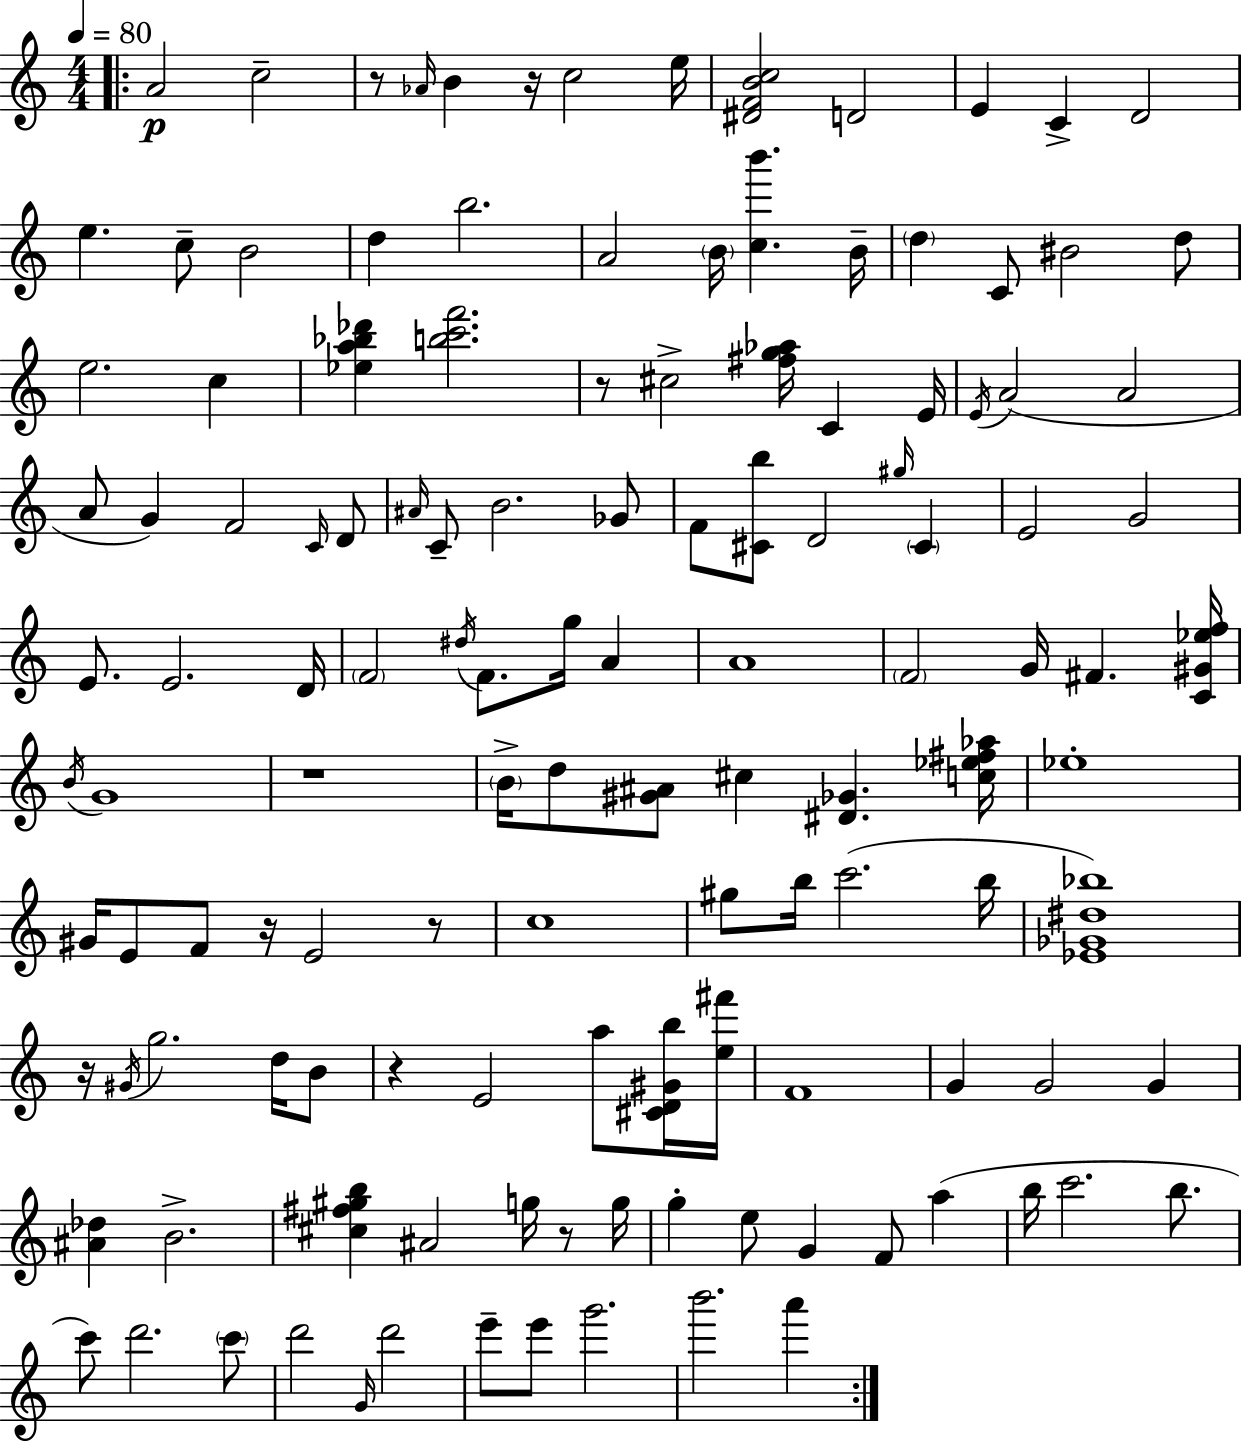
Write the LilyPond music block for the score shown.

{
  \clef treble
  \numericTimeSignature
  \time 4/4
  \key a \minor
  \tempo 4 = 80
  \repeat volta 2 { \bar ".|:" a'2\p c''2-- | r8 \grace { aes'16 } b'4 r16 c''2 e''16 | <dis' f' b' c''>2 d'2 | e'4 c'4-> d'2 | \break e''4. c''8-- b'2 | d''4 b''2. | a'2 \parenthesize b'16 <c'' b'''>4. b'16-- | \parenthesize d''4 c'8 bis'2 d''8 | \break e''2. c''4 | <ees'' a'' bes'' des'''>4 <b'' c''' f'''>2. | r8 cis''2-> <fis'' g'' aes''>16 c'4 e'16 | \acciaccatura { e'16 } a'2( a'2 | \break a'8 g'4) f'2 \grace { c'16 } d'8 | \grace { ais'16 } c'8-- b'2. ges'8 | f'8 <cis' b''>8 d'2 \grace { gis''16 } \parenthesize cis'4 | e'2 g'2 | \break e'8. e'2. d'16 | \parenthesize f'2 \acciaccatura { dis''16 } f'8. g''16 a'4 | a'1 | \parenthesize f'2 g'16 fis'4. <c' gis' ees'' f''>16 | \break \acciaccatura { b'16 } g'1 | r1 | \parenthesize b'16-> d''8 <gis' ais'>8 cis''4 <dis' ges'>4. <c'' ees'' fis'' aes''>16 | ees''1-. | \break gis'16 e'8 f'8 r16 e'2 r8 | c''1 | gis''8 b''16 c'''2.( b''16 | <ees' ges' dis'' bes''>1) | \break r16 \acciaccatura { gis'16 } g''2. d''16 b'8 | r4 e'2 a''8 <cis' d' gis' b''>16 <e'' fis'''>16 | f'1 | g'4 g'2 g'4 | \break <ais' des''>4 b'2.-> | <cis'' fis'' gis'' b''>4 ais'2 g''16 r8 g''16 | g''4-. e''8 g'4 f'8 a''4( | b''16 c'''2. b''8. | \break c'''8) d'''2. \parenthesize c'''8 | d'''2 \grace { g'16 } d'''2 | e'''8-- e'''8 g'''2. | b'''2. a'''4 | \break }
}